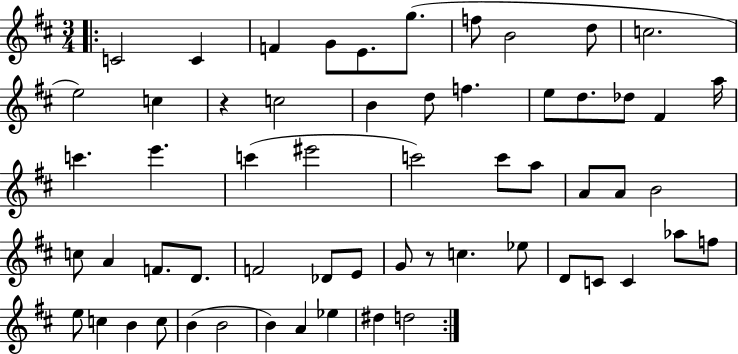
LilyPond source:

{
  \clef treble
  \numericTimeSignature
  \time 3/4
  \key d \major
  \repeat volta 2 { \bar ".|:" c'2 c'4 | f'4 g'8 e'8. g''8.( | f''8 b'2 d''8 | c''2. | \break e''2) c''4 | r4 c''2 | b'4 d''8 f''4. | e''8 d''8. des''8 fis'4 a''16 | \break c'''4. e'''4. | c'''4( eis'''2 | c'''2) c'''8 a''8 | a'8 a'8 b'2 | \break c''8 a'4 f'8. d'8. | f'2 des'8 e'8 | g'8 r8 c''4. ees''8 | d'8 c'8 c'4 aes''8 f''8 | \break e''8 c''4 b'4 c''8 | b'4( b'2 | b'4) a'4 ees''4 | dis''4 d''2 | \break }
}